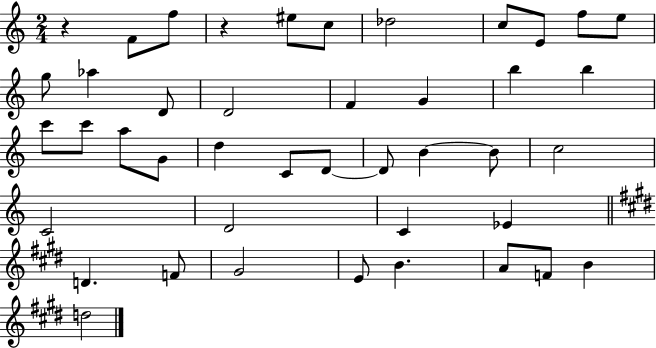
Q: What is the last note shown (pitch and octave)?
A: D5